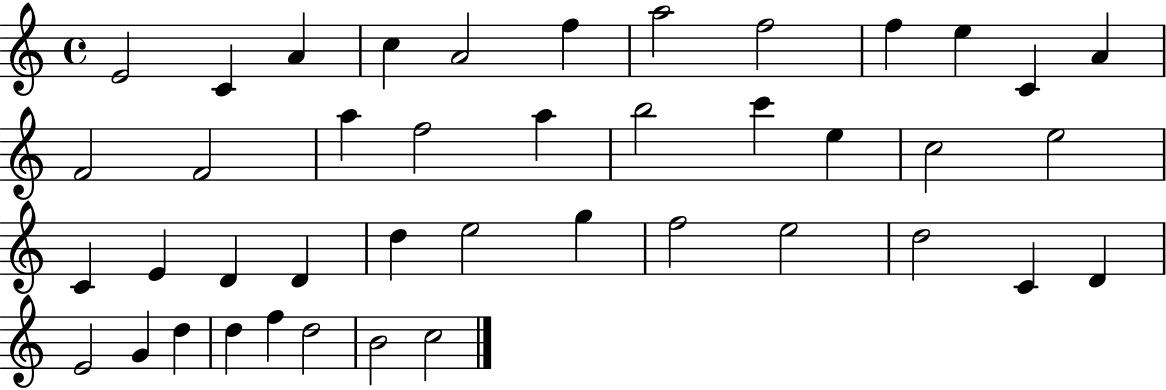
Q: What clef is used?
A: treble